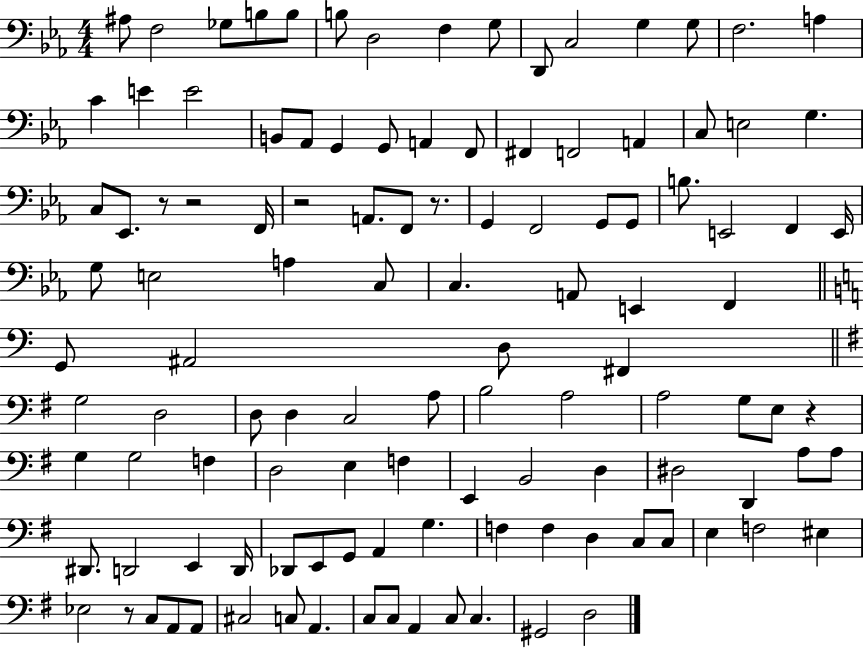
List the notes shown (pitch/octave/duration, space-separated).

A#3/e F3/h Gb3/e B3/e B3/e B3/e D3/h F3/q G3/e D2/e C3/h G3/q G3/e F3/h. A3/q C4/q E4/q E4/h B2/e Ab2/e G2/q G2/e A2/q F2/e F#2/q F2/h A2/q C3/e E3/h G3/q. C3/e Eb2/e. R/e R/h F2/s R/h A2/e. F2/e R/e. G2/q F2/h G2/e G2/e B3/e. E2/h F2/q E2/s G3/e E3/h A3/q C3/e C3/q. A2/e E2/q F2/q G2/e A#2/h D3/e F#2/q G3/h D3/h D3/e D3/q C3/h A3/e B3/h A3/h A3/h G3/e E3/e R/q G3/q G3/h F3/q D3/h E3/q F3/q E2/q B2/h D3/q D#3/h D2/q A3/e A3/e D#2/e. D2/h E2/q D2/s Db2/e E2/e G2/e A2/q G3/q. F3/q F3/q D3/q C3/e C3/e E3/q F3/h E#3/q Eb3/h R/e C3/e A2/e A2/e C#3/h C3/e A2/q. C3/e C3/e A2/q C3/e C3/q. G#2/h D3/h